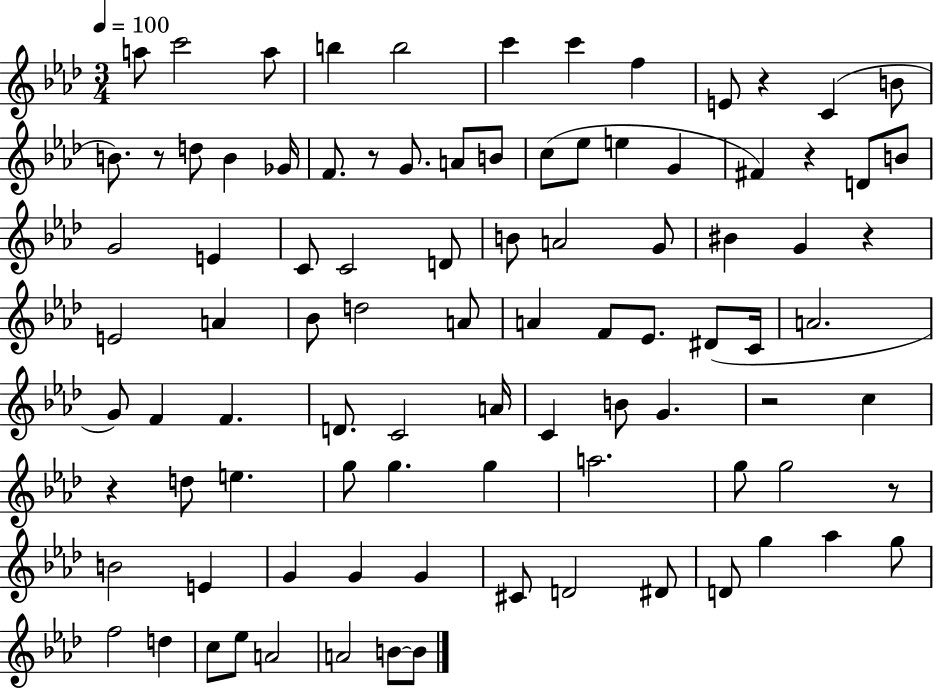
X:1
T:
M:3/4
L:1/8
Q:1/4=100
K:Ab
=a c'4 =a | =b2 =b4 | c'2 c'2 f2 | =E z2 (C2 =B |
=B3/2) z =d =B2 _G/2 | F3/2 z G3/2 =A =B | (c e =e2 G2 | ^F2) z2 =D =B |
G4 =E2 | C C4 =D | =B =A4 G | ^B2 G2 z2 |
=E4 =A2 | B =d4 =A | =A2 F E3/2 (^D C/2 | =A6 |
G) F2 F3 | =D3/2 C4 =A/2 | C2 =B G3 | z4 c2 |
z2 =d =e3 | g g3 g2 | =a6 | g g4 z |
=B4 =E2 | G2 G2 G2 | ^C =D4 ^D | =D g2 a2 g |
f4 =d2 | c e =A4 | =A4 =B- =B |]